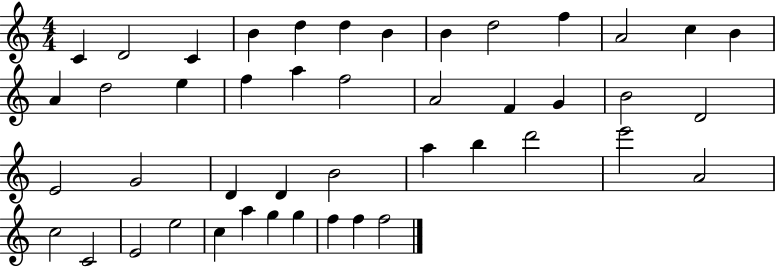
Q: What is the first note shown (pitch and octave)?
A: C4